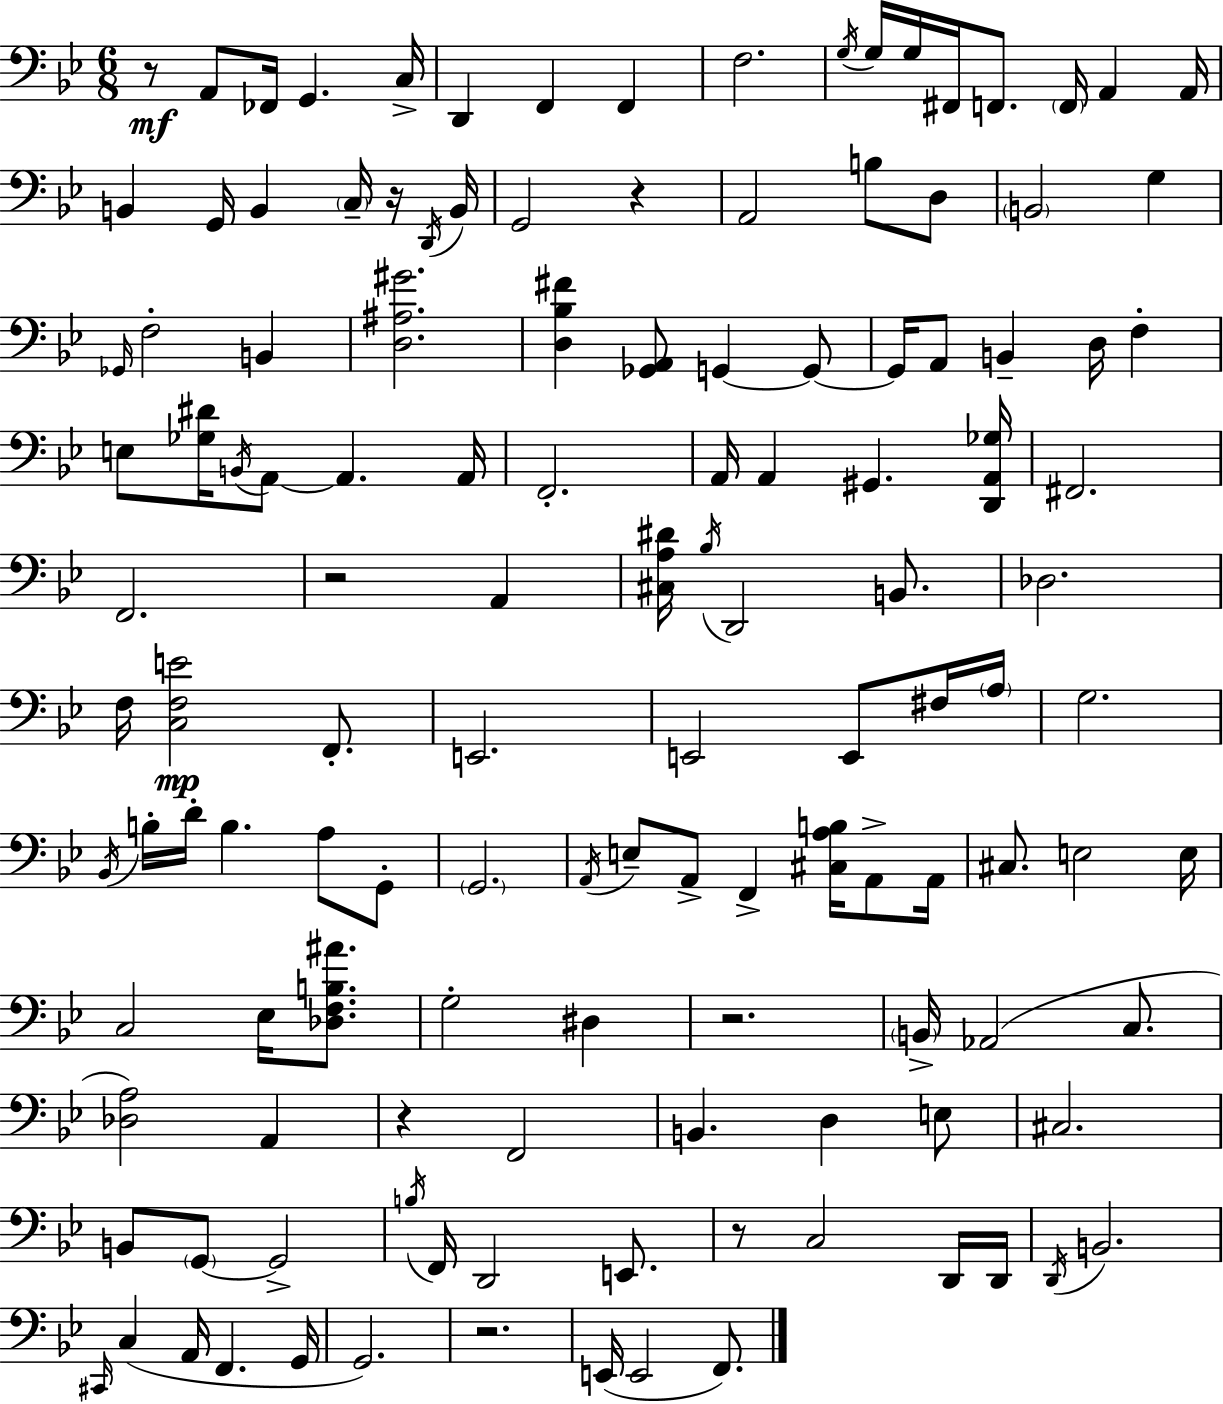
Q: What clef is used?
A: bass